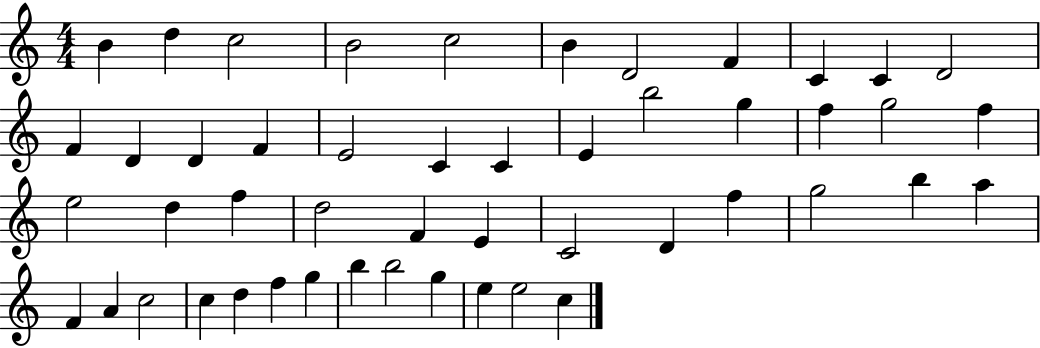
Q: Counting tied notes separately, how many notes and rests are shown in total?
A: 49